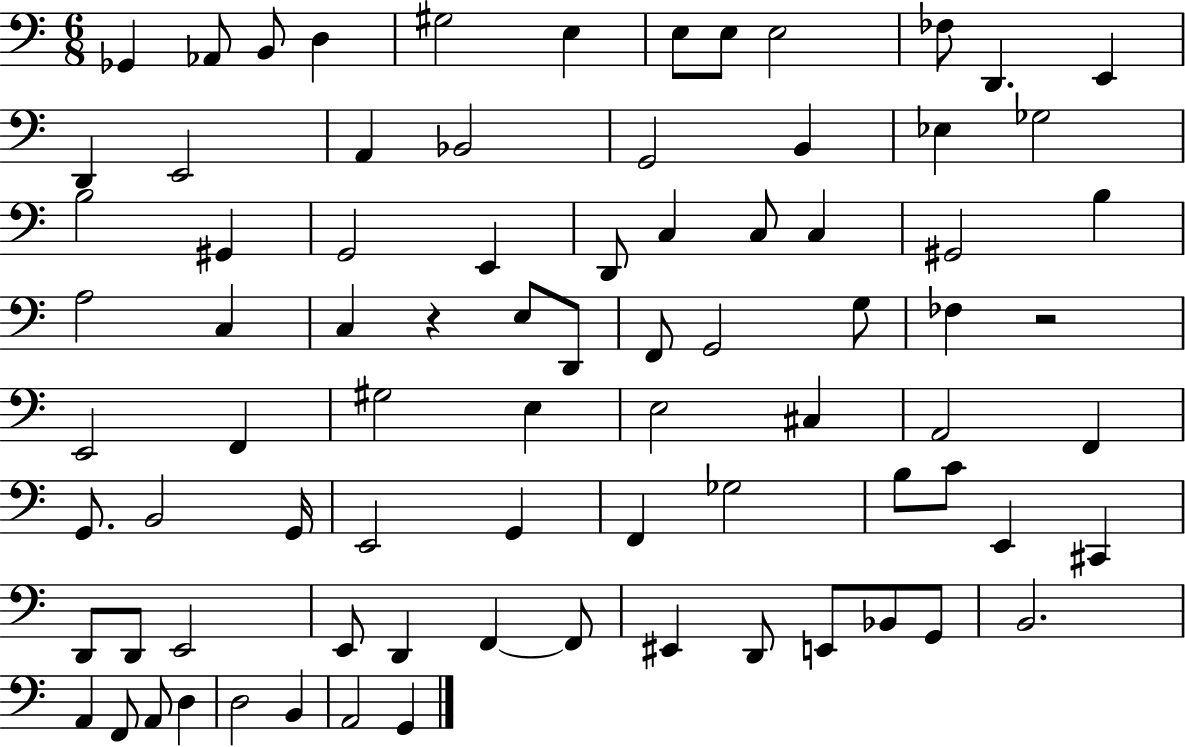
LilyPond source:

{
  \clef bass
  \numericTimeSignature
  \time 6/8
  \key c \major
  ges,4 aes,8 b,8 d4 | gis2 e4 | e8 e8 e2 | fes8 d,4. e,4 | \break d,4 e,2 | a,4 bes,2 | g,2 b,4 | ees4 ges2 | \break b2 gis,4 | g,2 e,4 | d,8 c4 c8 c4 | gis,2 b4 | \break a2 c4 | c4 r4 e8 d,8 | f,8 g,2 g8 | fes4 r2 | \break e,2 f,4 | gis2 e4 | e2 cis4 | a,2 f,4 | \break g,8. b,2 g,16 | e,2 g,4 | f,4 ges2 | b8 c'8 e,4 cis,4 | \break d,8 d,8 e,2 | e,8 d,4 f,4~ f,8 | eis,4 d,8 e,8 bes,8 g,8 | b,2. | \break a,4 f,8 a,8 d4 | d2 b,4 | a,2 g,4 | \bar "|."
}